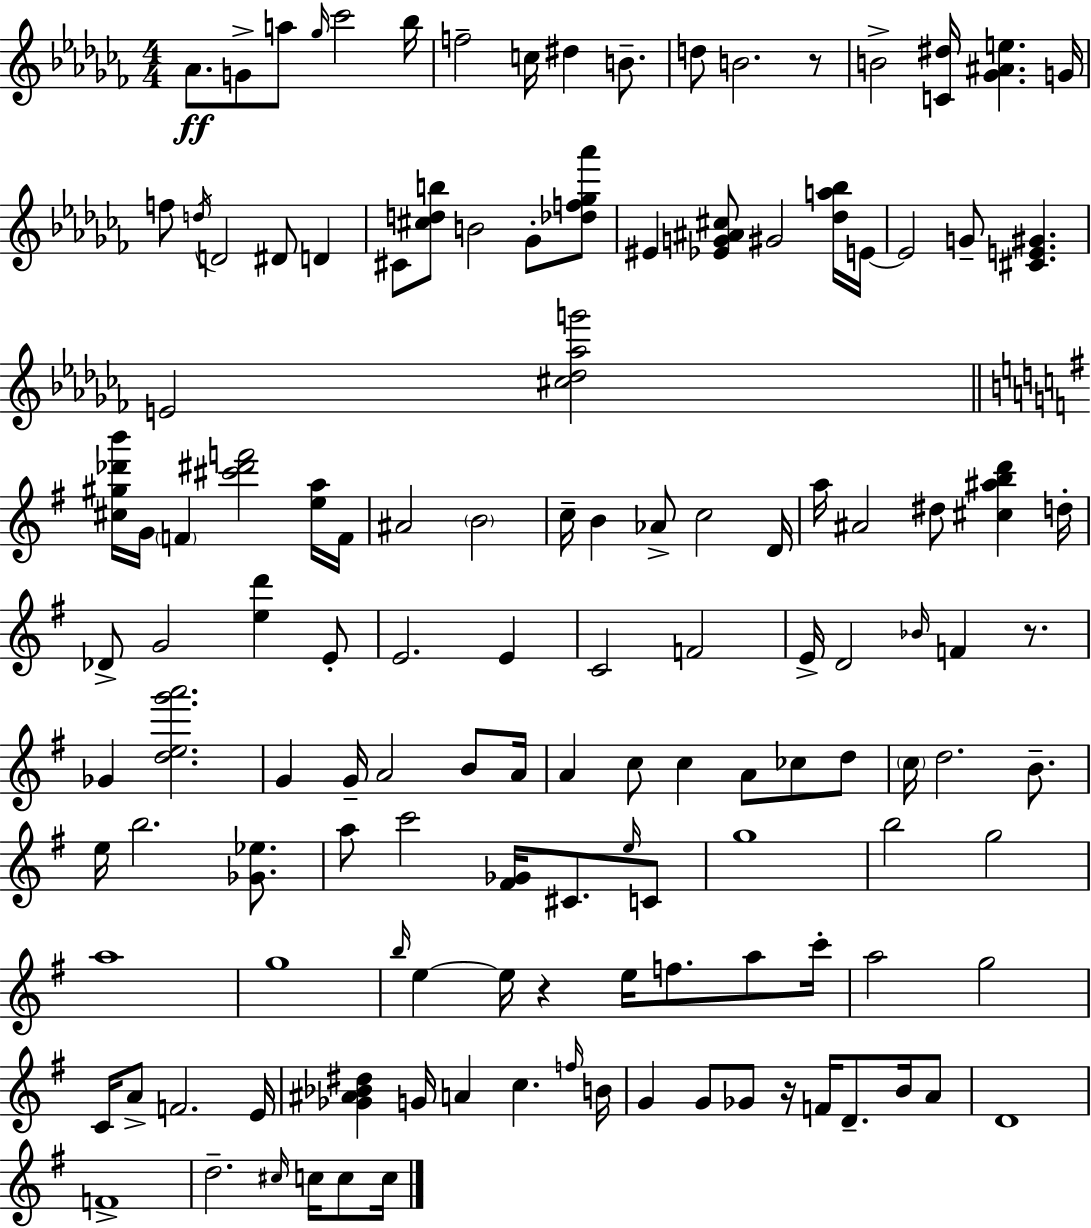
Ab4/e. G4/e A5/e {Gb5/s} Cb6/h Bb5/s F5/h C5/s D#5/q B4/e. D5/e B4/h. R/e B4/h [C4,D#5]/s [Gb4,A#4,E5]/q. G4/s F5/e {D5/s} D4/h D#4/e D4/q C#4/e [C#5,D5,B5]/e B4/h Gb4/e [Db5,F5,Gb5,Ab6]/e E#4/q [Eb4,G4,A#4,C#5]/e G#4/h [Db5,A5,Bb5]/s E4/s E4/h G4/e [C#4,E4,G#4]/q. E4/h [C#5,Db5,Ab5,G6]/h [C#5,G#5,Db6,B6]/s G4/s F4/q [C#6,D#6,F6]/h [E5,A5]/s F4/s A#4/h B4/h C5/s B4/q Ab4/e C5/h D4/s A5/s A#4/h D#5/e [C#5,A#5,B5,D6]/q D5/s Db4/e G4/h [E5,D6]/q E4/e E4/h. E4/q C4/h F4/h E4/s D4/h {Bb4/s} F4/q R/e. Gb4/q [D5,E5,G6,A6]/h. G4/q G4/s A4/h B4/e A4/s A4/q C5/e C5/q A4/e Cb5/e D5/e C5/s D5/h. B4/e. E5/s B5/h. [Gb4,Eb5]/e. A5/e C6/h [F#4,Gb4]/s C#4/e. {E5/s} C4/e G5/w B5/h G5/h A5/w G5/w {B5/s} E5/q E5/s R/q E5/s F5/e. A5/e C6/s A5/h G5/h C4/s A4/e F4/h. E4/s [Gb4,A#4,Bb4,D#5]/q G4/s A4/q C5/q. {F5/s} B4/s G4/q G4/e Gb4/e R/s F4/s D4/e. B4/s A4/e D4/w F4/w D5/h. {C#5/s} C5/s C5/e C5/s